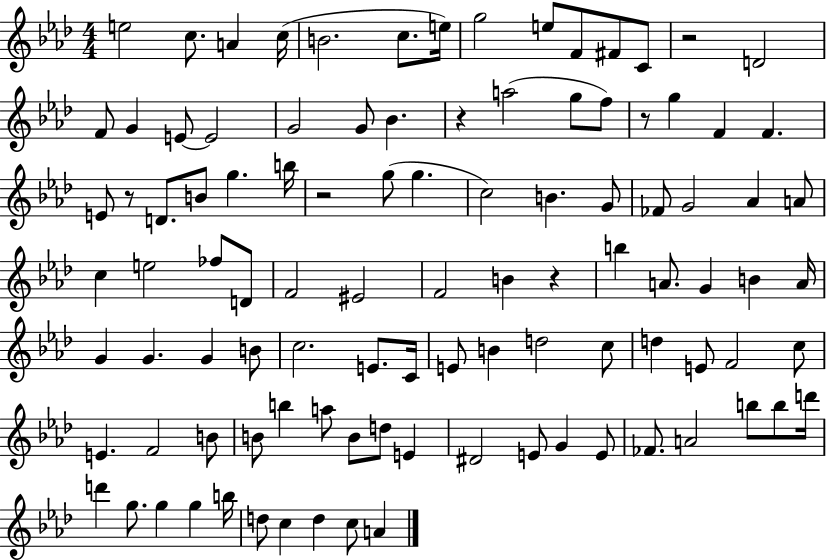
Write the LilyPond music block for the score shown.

{
  \clef treble
  \numericTimeSignature
  \time 4/4
  \key aes \major
  e''2 c''8. a'4 c''16( | b'2. c''8. e''16) | g''2 e''8 f'8 fis'8 c'8 | r2 d'2 | \break f'8 g'4 e'8~ e'2 | g'2 g'8 bes'4. | r4 a''2( g''8 f''8) | r8 g''4 f'4 f'4. | \break e'8 r8 d'8. b'8 g''4. b''16 | r2 g''8( g''4. | c''2) b'4. g'8 | fes'8 g'2 aes'4 a'8 | \break c''4 e''2 fes''8 d'8 | f'2 eis'2 | f'2 b'4 r4 | b''4 a'8. g'4 b'4 a'16 | \break g'4 g'4. g'4 b'8 | c''2. e'8. c'16 | e'8 b'4 d''2 c''8 | d''4 e'8 f'2 c''8 | \break e'4. f'2 b'8 | b'8 b''4 a''8 b'8 d''8 e'4 | dis'2 e'8 g'4 e'8 | fes'8. a'2 b''8 b''8 d'''16 | \break d'''4 g''8. g''4 g''4 b''16 | d''8 c''4 d''4 c''8 a'4 | \bar "|."
}